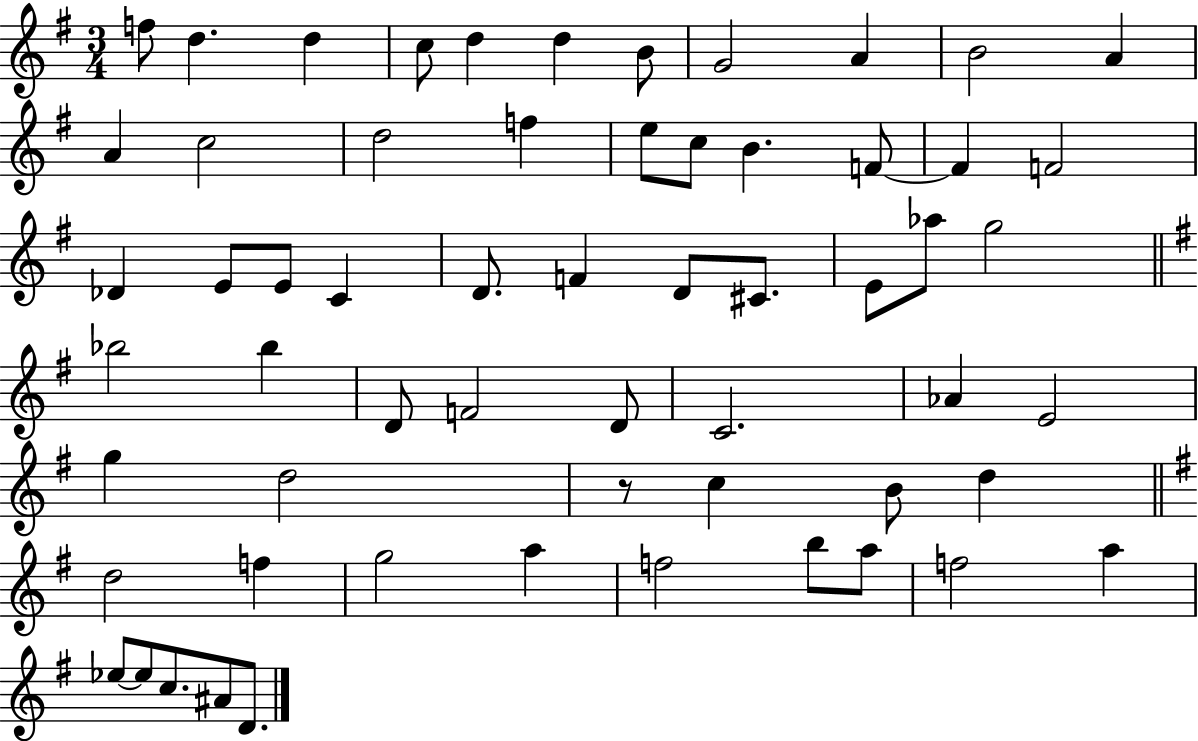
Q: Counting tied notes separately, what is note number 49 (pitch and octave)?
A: A5